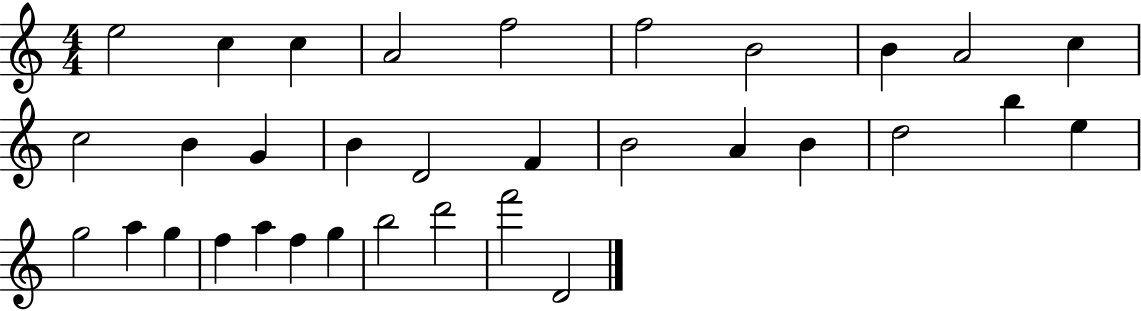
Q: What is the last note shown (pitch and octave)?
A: D4